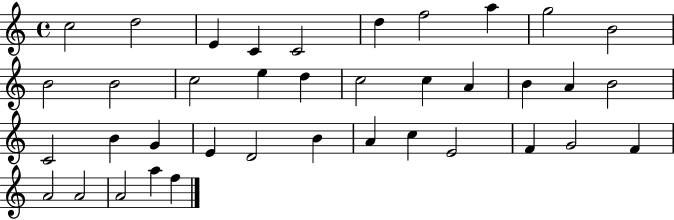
{
  \clef treble
  \time 4/4
  \defaultTimeSignature
  \key c \major
  c''2 d''2 | e'4 c'4 c'2 | d''4 f''2 a''4 | g''2 b'2 | \break b'2 b'2 | c''2 e''4 d''4 | c''2 c''4 a'4 | b'4 a'4 b'2 | \break c'2 b'4 g'4 | e'4 d'2 b'4 | a'4 c''4 e'2 | f'4 g'2 f'4 | \break a'2 a'2 | a'2 a''4 f''4 | \bar "|."
}